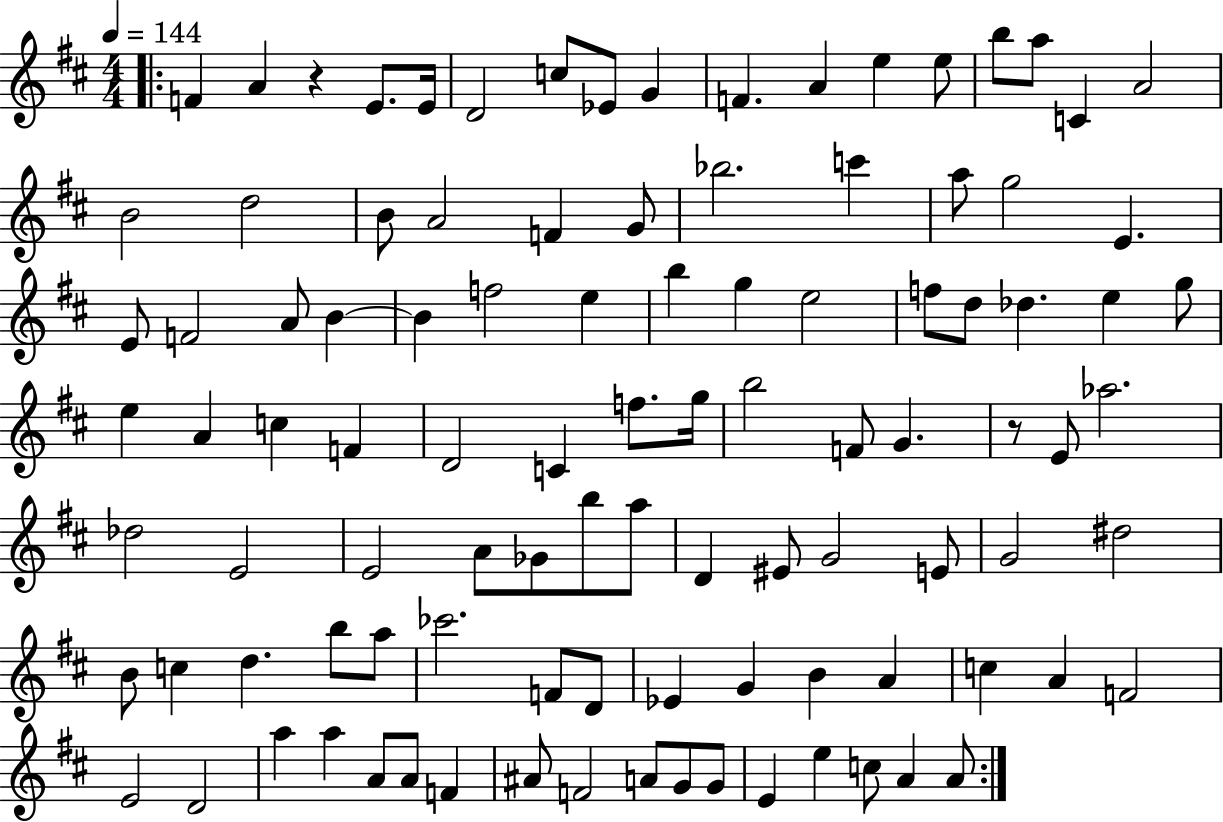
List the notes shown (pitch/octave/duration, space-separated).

F4/q A4/q R/q E4/e. E4/s D4/h C5/e Eb4/e G4/q F4/q. A4/q E5/q E5/e B5/e A5/e C4/q A4/h B4/h D5/h B4/e A4/h F4/q G4/e Bb5/h. C6/q A5/e G5/h E4/q. E4/e F4/h A4/e B4/q B4/q F5/h E5/q B5/q G5/q E5/h F5/e D5/e Db5/q. E5/q G5/e E5/q A4/q C5/q F4/q D4/h C4/q F5/e. G5/s B5/h F4/e G4/q. R/e E4/e Ab5/h. Db5/h E4/h E4/h A4/e Gb4/e B5/e A5/e D4/q E#4/e G4/h E4/e G4/h D#5/h B4/e C5/q D5/q. B5/e A5/e Cb6/h. F4/e D4/e Eb4/q G4/q B4/q A4/q C5/q A4/q F4/h E4/h D4/h A5/q A5/q A4/e A4/e F4/q A#4/e F4/h A4/e G4/e G4/e E4/q E5/q C5/e A4/q A4/e